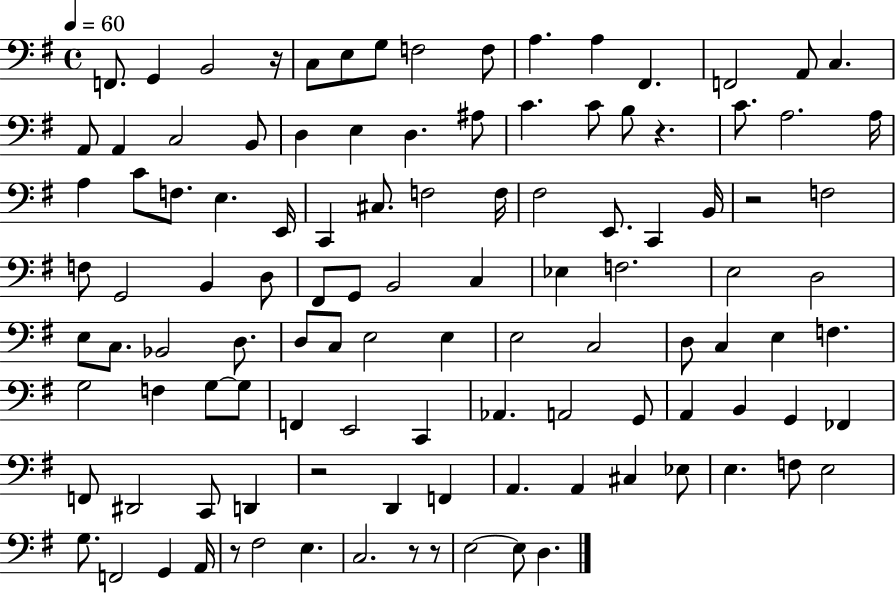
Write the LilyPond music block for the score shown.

{
  \clef bass
  \time 4/4
  \defaultTimeSignature
  \key g \major
  \tempo 4 = 60
  f,8. g,4 b,2 r16 | c8 e8 g8 f2 f8 | a4. a4 fis,4. | f,2 a,8 c4. | \break a,8 a,4 c2 b,8 | d4 e4 d4. ais8 | c'4. c'8 b8 r4. | c'8. a2. a16 | \break a4 c'8 f8. e4. e,16 | c,4 cis8. f2 f16 | fis2 e,8. c,4 b,16 | r2 f2 | \break f8 g,2 b,4 d8 | fis,8 g,8 b,2 c4 | ees4 f2. | e2 d2 | \break e8 c8. bes,2 d8. | d8 c8 e2 e4 | e2 c2 | d8 c4 e4 f4. | \break g2 f4 g8~ g8 | f,4 e,2 c,4 | aes,4. a,2 g,8 | a,4 b,4 g,4 fes,4 | \break f,8 dis,2 c,8 d,4 | r2 d,4 f,4 | a,4. a,4 cis4 ees8 | e4. f8 e2 | \break g8. f,2 g,4 a,16 | r8 fis2 e4. | c2. r8 r8 | e2~ e8 d4. | \break \bar "|."
}